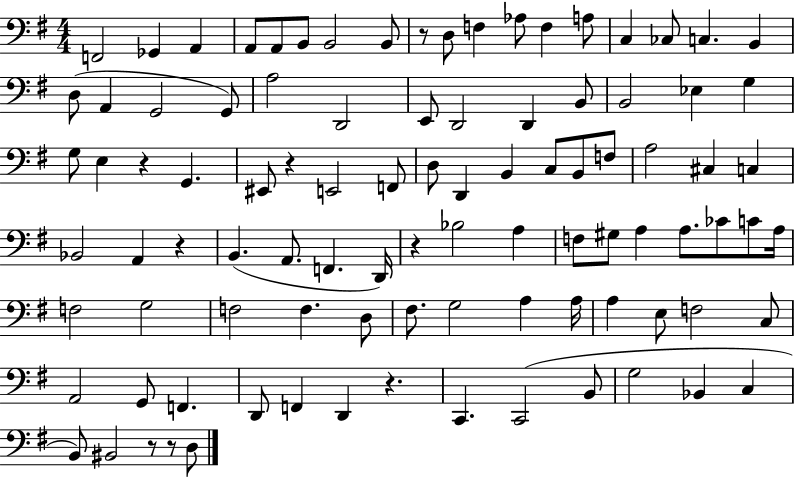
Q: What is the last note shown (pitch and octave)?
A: D3